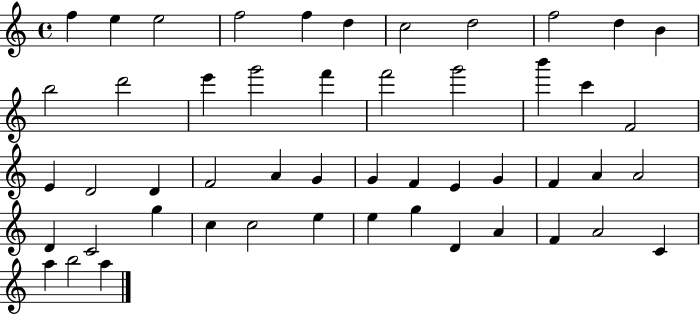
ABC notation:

X:1
T:
M:C
L:1/8
K:C
f2 e2 e4 | f4 f2 d2 | c4 d4 | f4 d2 B2 |
b4 d'4 | e'2 g'4 f'2 | f'4 g'4 | b'2 c'2 F4 |
E2 D4 D2 | F4 A2 G2 | G2 F2 E2 G2 | F2 A2 A4 |
D2 C4 g2 | c2 c4 e2 | e2 g2 D2 A2 | F2 A4 C2 |
a2 b4 a2 |]